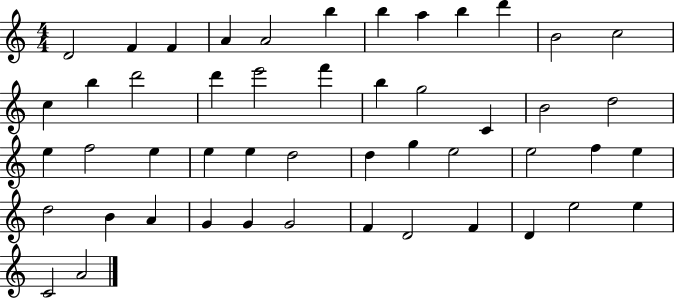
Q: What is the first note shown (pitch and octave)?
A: D4